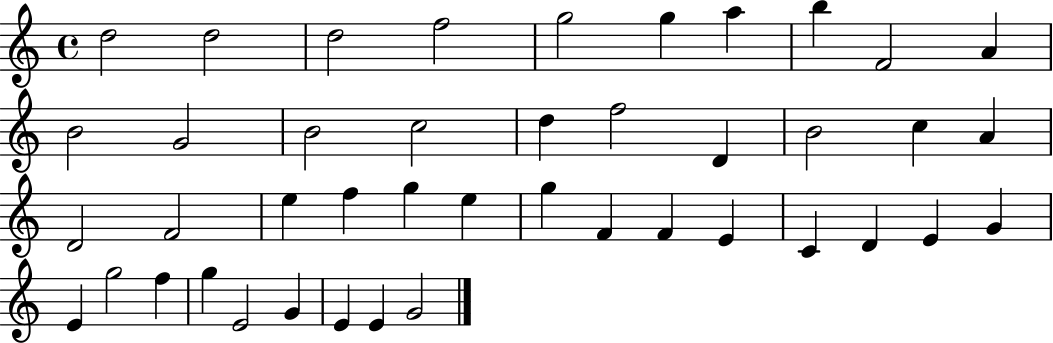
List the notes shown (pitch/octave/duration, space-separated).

D5/h D5/h D5/h F5/h G5/h G5/q A5/q B5/q F4/h A4/q B4/h G4/h B4/h C5/h D5/q F5/h D4/q B4/h C5/q A4/q D4/h F4/h E5/q F5/q G5/q E5/q G5/q F4/q F4/q E4/q C4/q D4/q E4/q G4/q E4/q G5/h F5/q G5/q E4/h G4/q E4/q E4/q G4/h